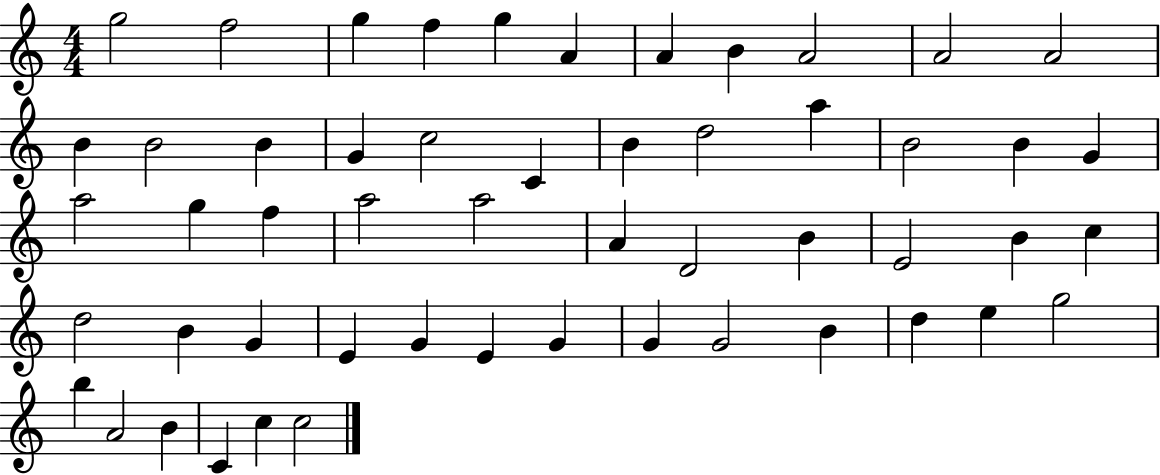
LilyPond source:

{
  \clef treble
  \numericTimeSignature
  \time 4/4
  \key c \major
  g''2 f''2 | g''4 f''4 g''4 a'4 | a'4 b'4 a'2 | a'2 a'2 | \break b'4 b'2 b'4 | g'4 c''2 c'4 | b'4 d''2 a''4 | b'2 b'4 g'4 | \break a''2 g''4 f''4 | a''2 a''2 | a'4 d'2 b'4 | e'2 b'4 c''4 | \break d''2 b'4 g'4 | e'4 g'4 e'4 g'4 | g'4 g'2 b'4 | d''4 e''4 g''2 | \break b''4 a'2 b'4 | c'4 c''4 c''2 | \bar "|."
}